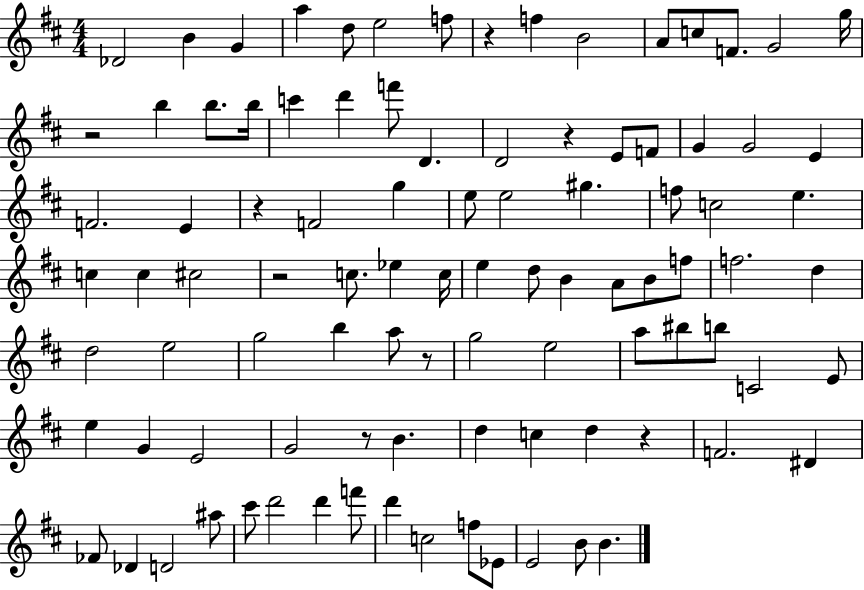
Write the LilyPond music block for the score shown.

{
  \clef treble
  \numericTimeSignature
  \time 4/4
  \key d \major
  des'2 b'4 g'4 | a''4 d''8 e''2 f''8 | r4 f''4 b'2 | a'8 c''8 f'8. g'2 g''16 | \break r2 b''4 b''8. b''16 | c'''4 d'''4 f'''8 d'4. | d'2 r4 e'8 f'8 | g'4 g'2 e'4 | \break f'2. e'4 | r4 f'2 g''4 | e''8 e''2 gis''4. | f''8 c''2 e''4. | \break c''4 c''4 cis''2 | r2 c''8. ees''4 c''16 | e''4 d''8 b'4 a'8 b'8 f''8 | f''2. d''4 | \break d''2 e''2 | g''2 b''4 a''8 r8 | g''2 e''2 | a''8 bis''8 b''8 c'2 e'8 | \break e''4 g'4 e'2 | g'2 r8 b'4. | d''4 c''4 d''4 r4 | f'2. dis'4 | \break fes'8 des'4 d'2 ais''8 | cis'''8 d'''2 d'''4 f'''8 | d'''4 c''2 f''8 ees'8 | e'2 b'8 b'4. | \break \bar "|."
}